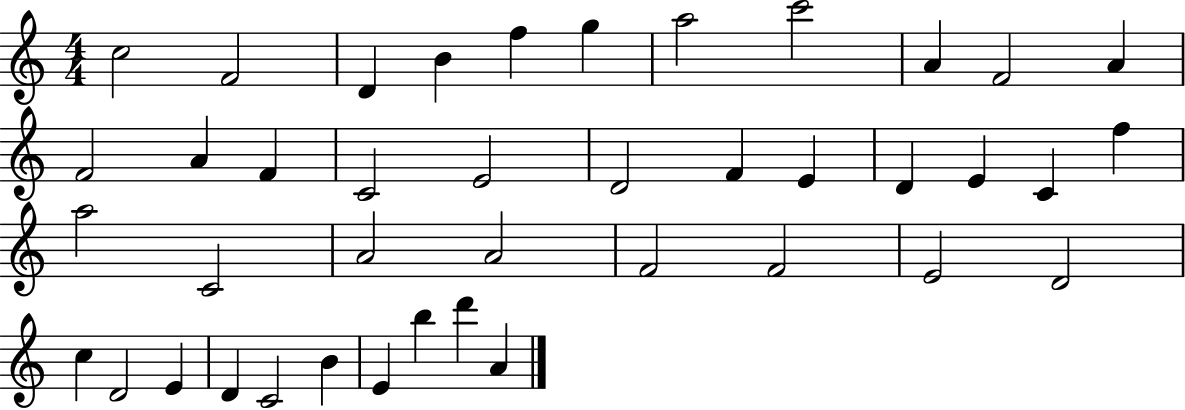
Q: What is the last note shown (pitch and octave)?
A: A4